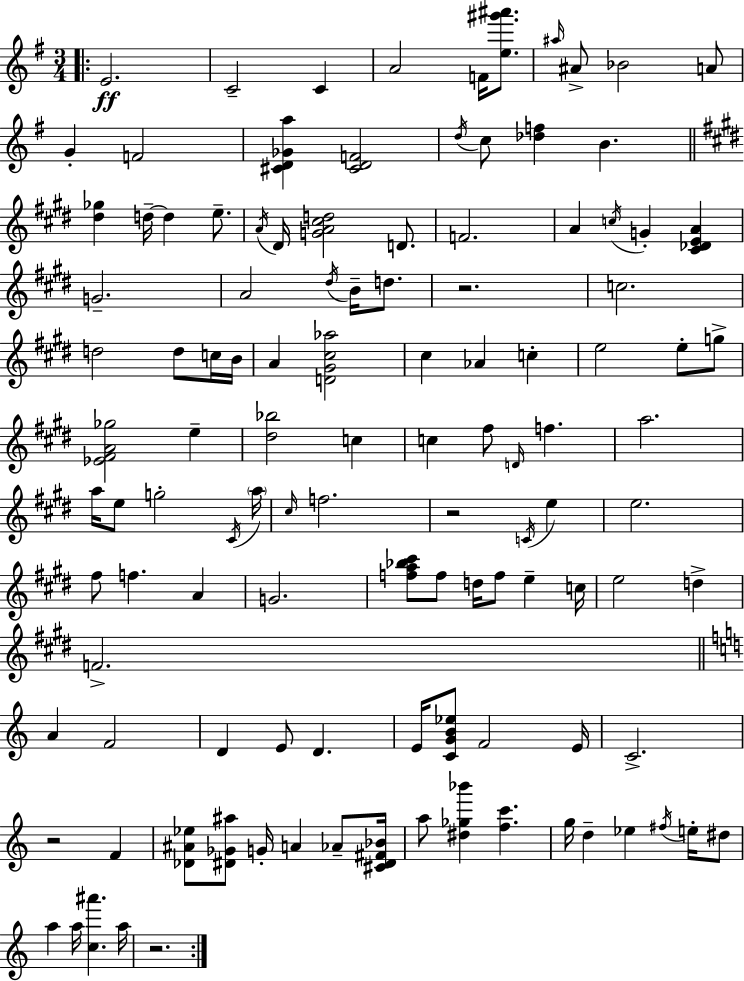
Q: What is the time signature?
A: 3/4